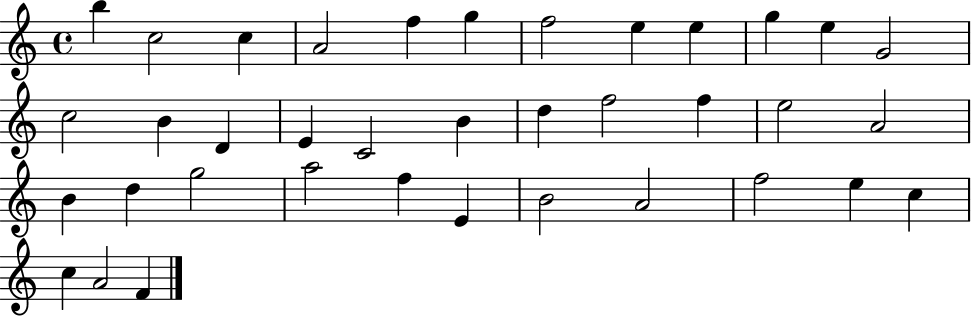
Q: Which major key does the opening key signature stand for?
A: C major